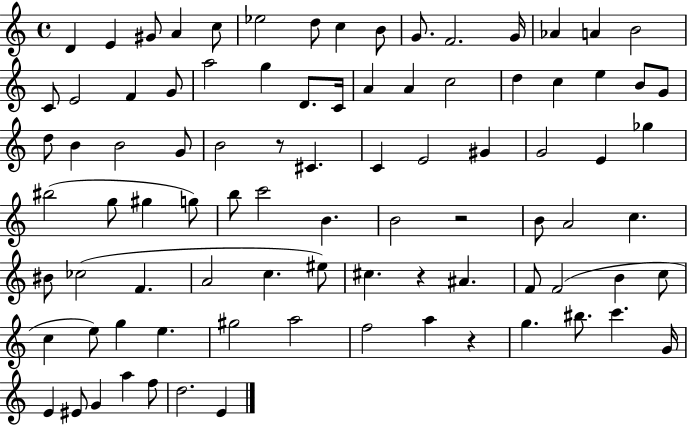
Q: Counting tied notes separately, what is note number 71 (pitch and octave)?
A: G#5